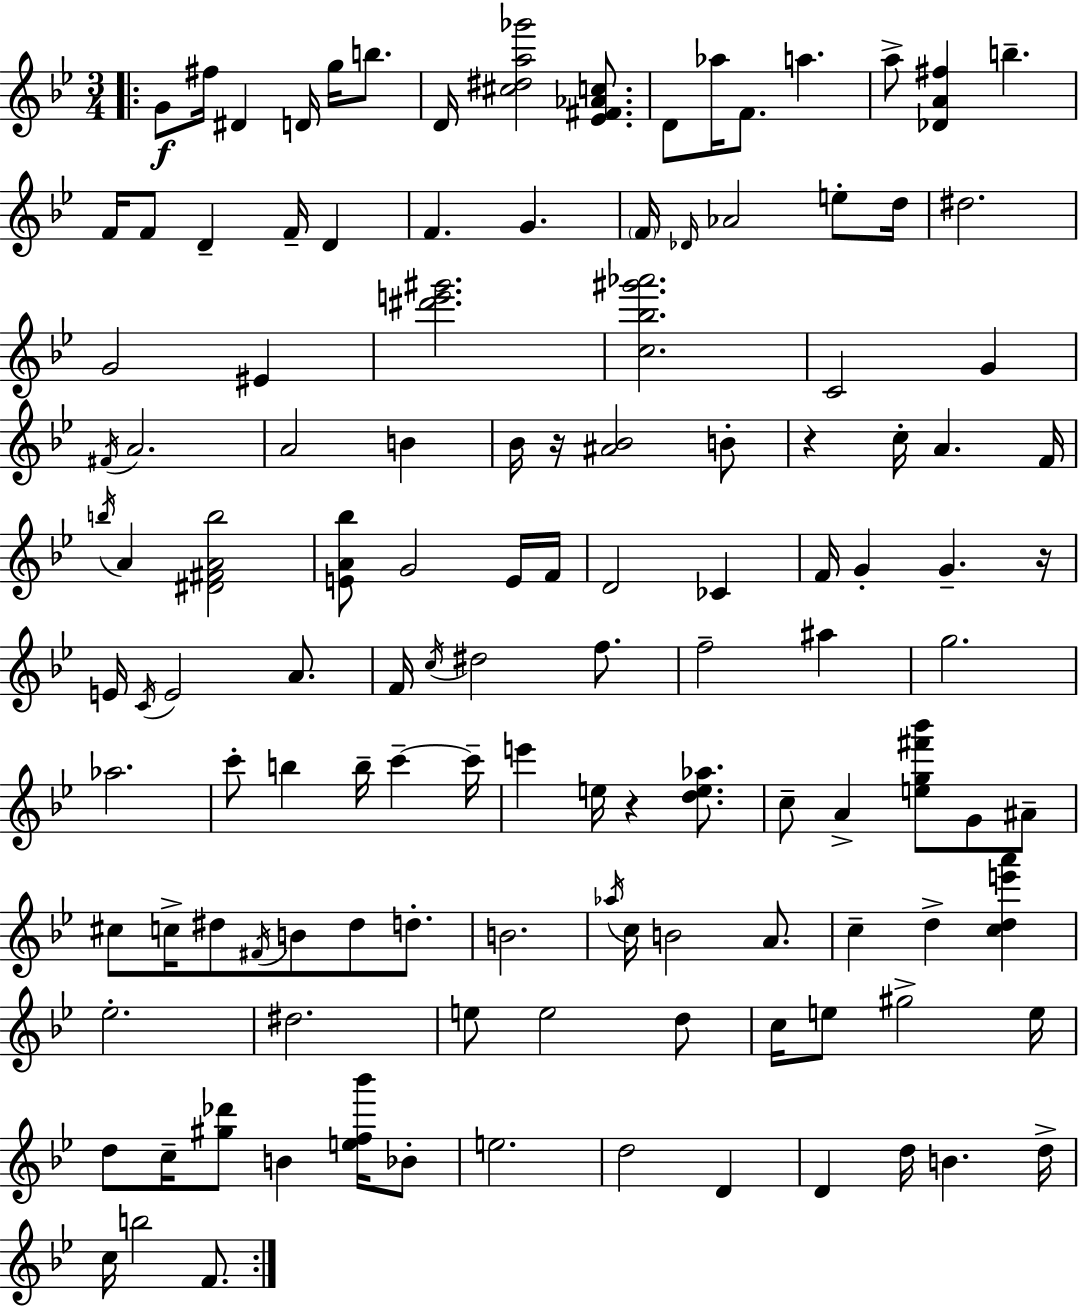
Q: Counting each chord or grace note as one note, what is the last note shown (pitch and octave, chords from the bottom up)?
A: F4